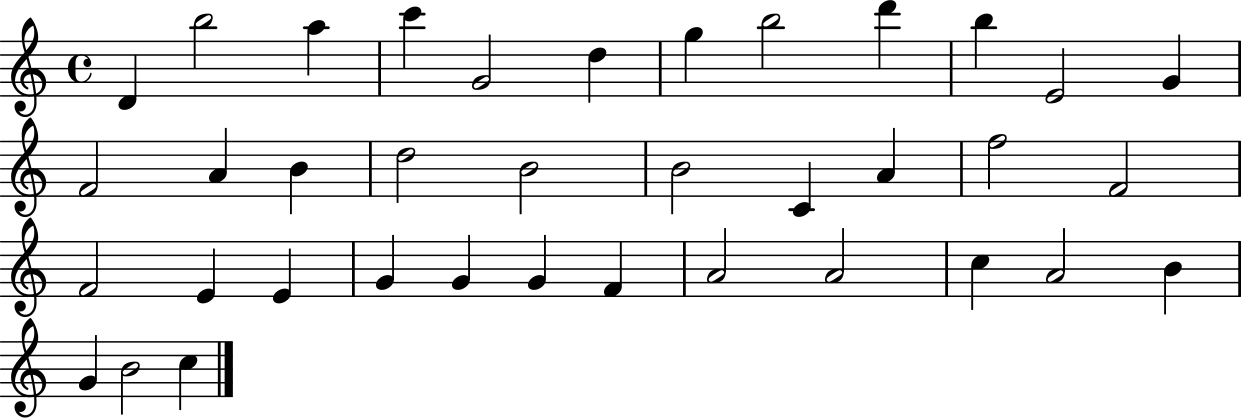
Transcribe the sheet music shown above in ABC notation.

X:1
T:
M:C
L:1/8
K:C
D2 b4 a2 | c'2 G4 d2 | g2 b4 d'2 | b2 E4 G2 |
F4 A2 B2 | d4 B4 | B4 C2 A2 | f4 F4 |
F4 E2 E2 | G2 G2 G2 F2 | A4 A4 | c2 A4 B2 |
G2 B4 c2 |]